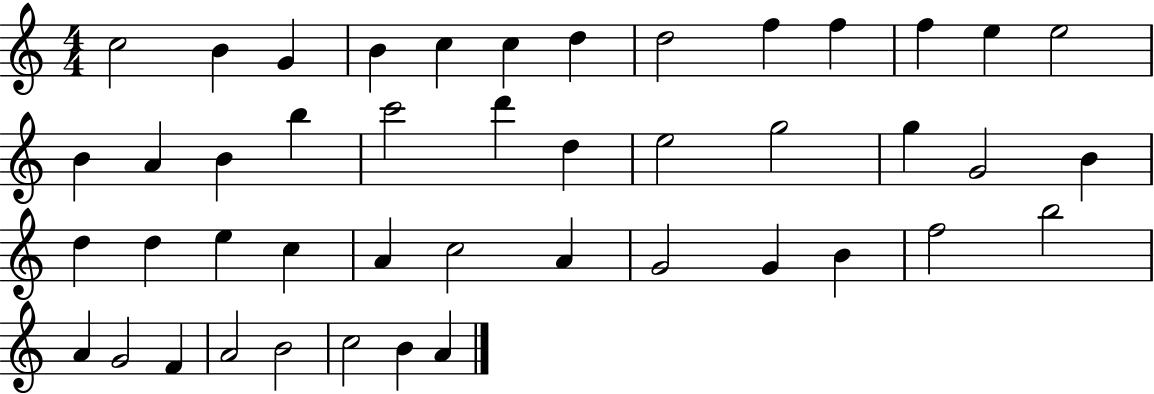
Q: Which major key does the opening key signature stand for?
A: C major